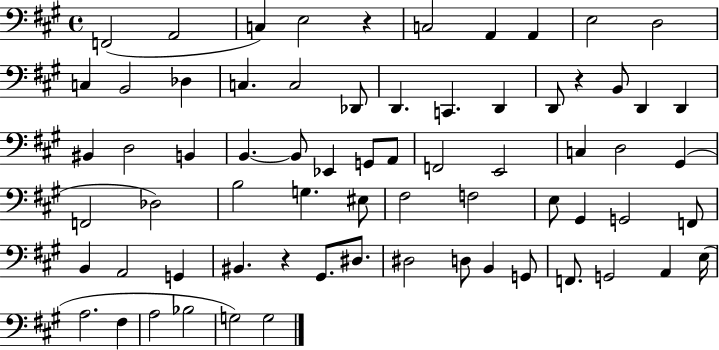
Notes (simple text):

F2/h A2/h C3/q E3/h R/q C3/h A2/q A2/q E3/h D3/h C3/q B2/h Db3/q C3/q. C3/h Db2/e D2/q. C2/q. D2/q D2/e R/q B2/e D2/q D2/q B#2/q D3/h B2/q B2/q. B2/e Eb2/q G2/e A2/e F2/h E2/h C3/q D3/h G#2/q F2/h Db3/h B3/h G3/q. E#3/e F#3/h F3/h E3/e G#2/q G2/h F2/e B2/q A2/h G2/q B#2/q. R/q G#2/e. D#3/e. D#3/h D3/e B2/q G2/e F2/e. G2/h A2/q E3/s A3/h. F#3/q A3/h Bb3/h G3/h G3/h